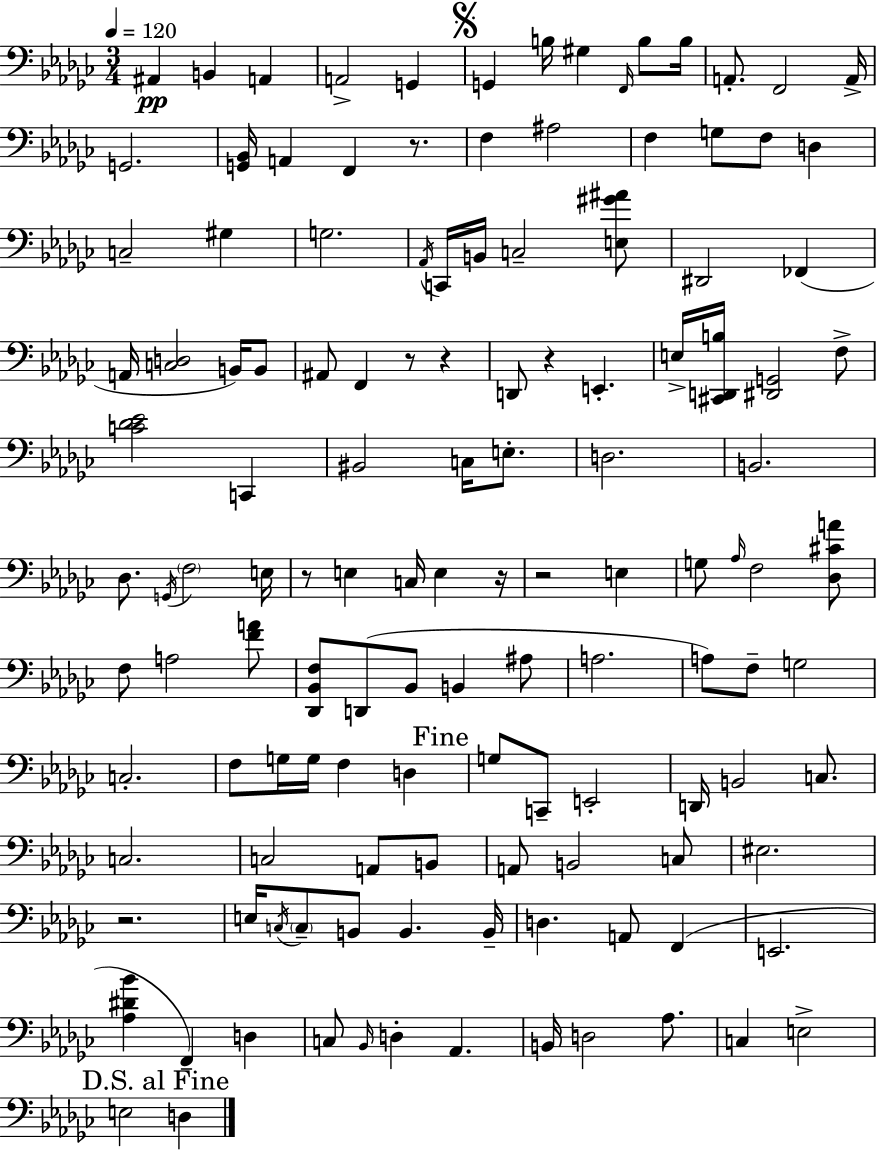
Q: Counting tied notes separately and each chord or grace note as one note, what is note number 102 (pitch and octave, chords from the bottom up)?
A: B2